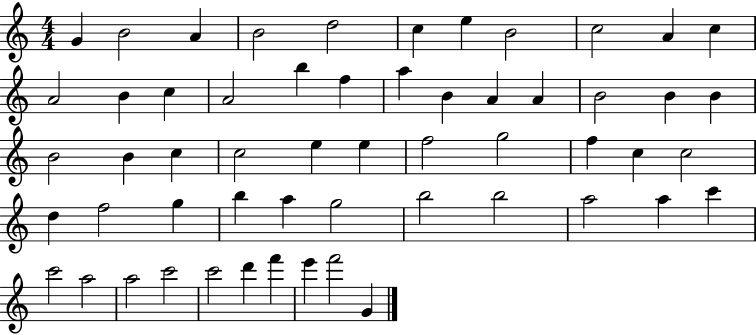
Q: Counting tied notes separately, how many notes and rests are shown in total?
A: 56